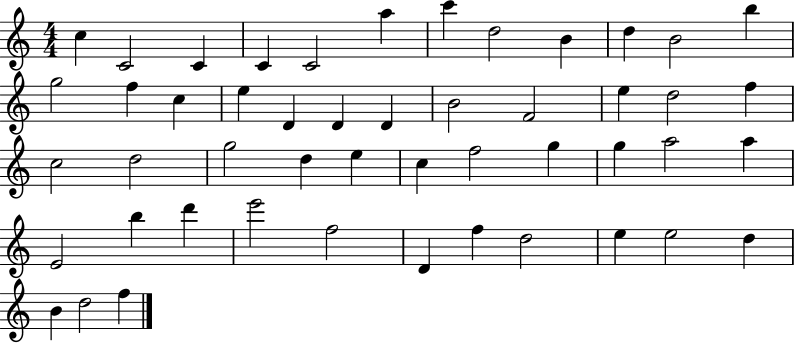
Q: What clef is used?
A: treble